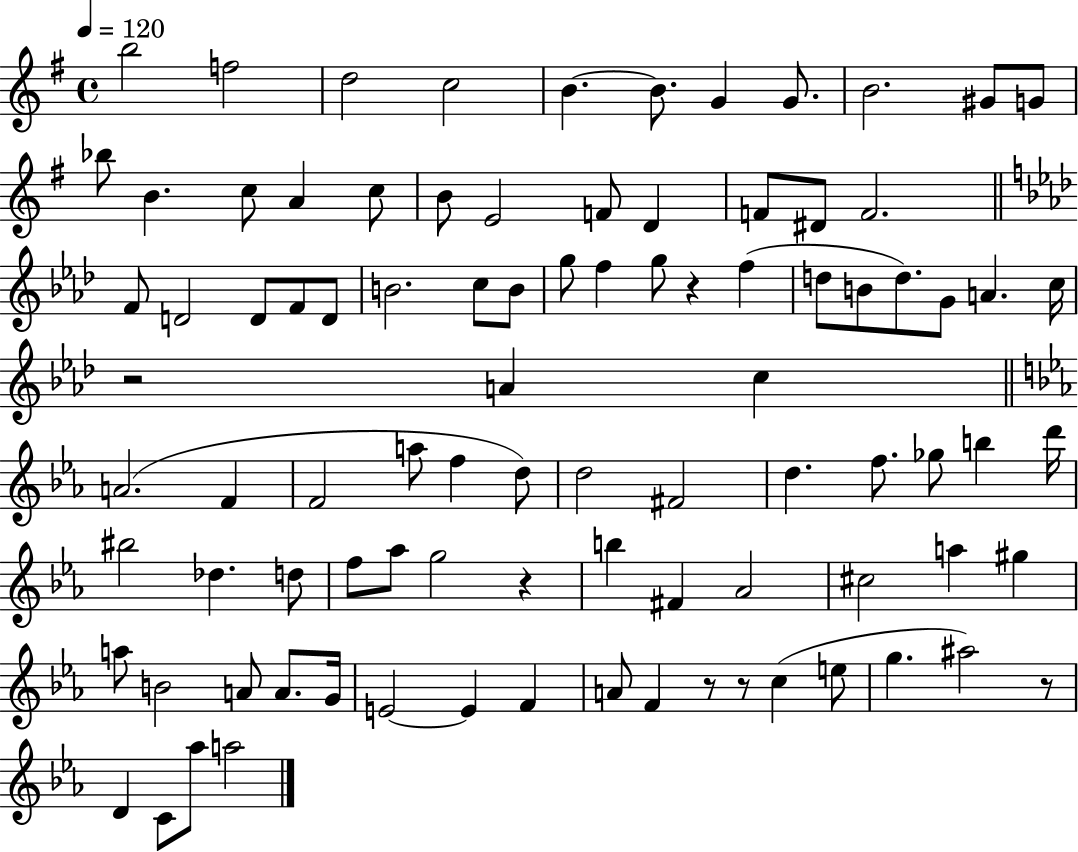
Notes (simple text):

B5/h F5/h D5/h C5/h B4/q. B4/e. G4/q G4/e. B4/h. G#4/e G4/e Bb5/e B4/q. C5/e A4/q C5/e B4/e E4/h F4/e D4/q F4/e D#4/e F4/h. F4/e D4/h D4/e F4/e D4/e B4/h. C5/e B4/e G5/e F5/q G5/e R/q F5/q D5/e B4/e D5/e. G4/e A4/q. C5/s R/h A4/q C5/q A4/h. F4/q F4/h A5/e F5/q D5/e D5/h F#4/h D5/q. F5/e. Gb5/e B5/q D6/s B#5/h Db5/q. D5/e F5/e Ab5/e G5/h R/q B5/q F#4/q Ab4/h C#5/h A5/q G#5/q A5/e B4/h A4/e A4/e. G4/s E4/h E4/q F4/q A4/e F4/q R/e R/e C5/q E5/e G5/q. A#5/h R/e D4/q C4/e Ab5/e A5/h